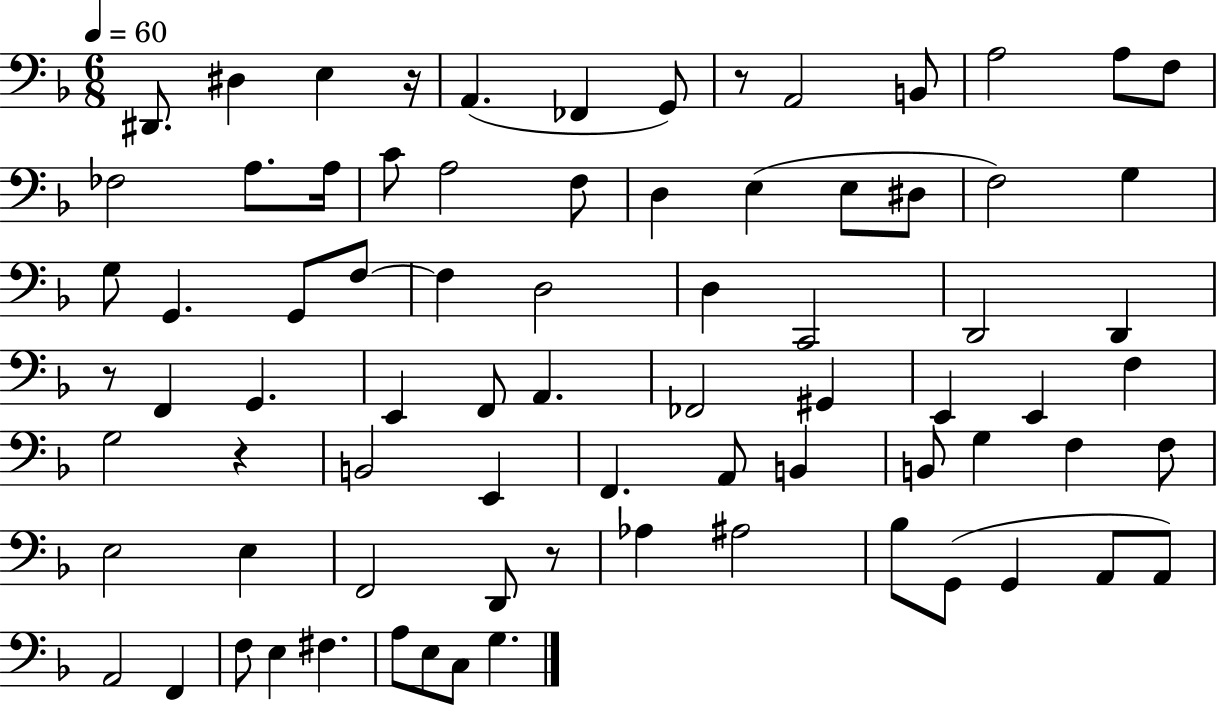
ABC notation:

X:1
T:
M:6/8
L:1/8
Q:1/4=60
K:F clef=bass
^D,,3/2 ^D,2 E,2 z/2 | (A,,3 _F,,2 G,,) | z A,,4 =B,, | A,4 A, F, |
_F,4 A,3/2 A,/2 | C A,4 F, | D,2 (E,2 E, ^D, | F,4) G,2 |
G, G,,3 G,, F,- | F,2 D,4 | D,2 C,,4 | D,,4 D,,2 |
z F,,2 G,,3 | E,,2 F,, A,,3 | _F,,4 ^G,,2 | E,,2 E,,2 F,2 |
G,4 z2 | =B,,4 E,,2 | F,,3 A,, =B,,2 | =B,, G,2 F,2 F, |
E,4 E,2 | F,,4 D,, z | _A,2 ^A,4 | B, (G,, G,,2 A,, A,,) |
A,,4 F,,2 | F, E,2 ^F,3 | A, E, C, G,3 |]